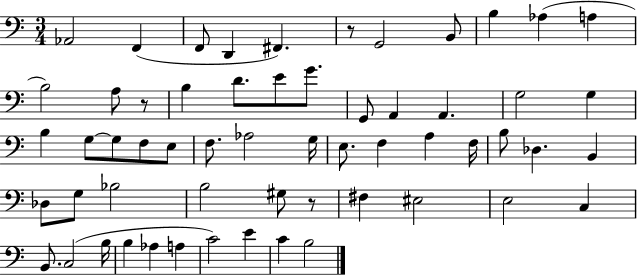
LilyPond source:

{
  \clef bass
  \numericTimeSignature
  \time 3/4
  \key c \major
  aes,2 f,4( | f,8 d,4 fis,4.) | r8 g,2 b,8 | b4 aes4( a4 | \break b2) a8 r8 | b4 d'8. e'8 g'8. | g,8 a,4 a,4. | g2 g4 | \break b4 g8~ g8 f8 e8 | f8. aes2 g16 | e8. f4 a4 f16 | b8 des4. b,4 | \break des8 g8 bes2 | b2 gis8 r8 | fis4 eis2 | e2 c4 | \break b,8. c2( b16 | b4 aes4 a4 | c'2) e'4 | c'4 b2 | \break \bar "|."
}